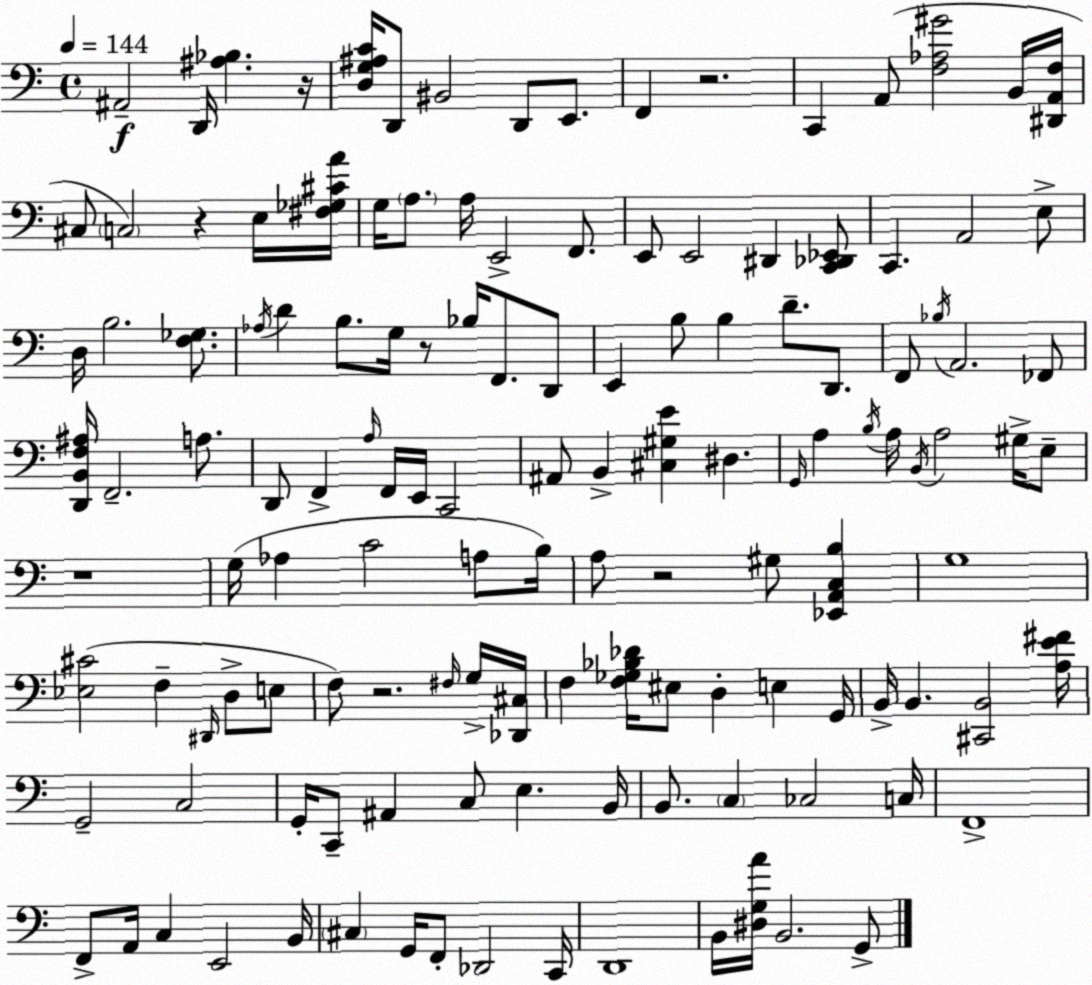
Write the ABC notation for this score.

X:1
T:
M:C
L:1/8
Q:1/4=144
K:C clef=bass
!f!!tenuto!^A,,4 D,,/2 [^A,_B,]3 z/2 | [D,G,^A,C]/2 D,, ^B,,4 D,, E,,3/2 | F,,2 z6 | C,,2 (A,, [F,_A,^G]4 B,,/2 [^D,,=A,,F,]/2 |
^C, =C,4) z2 E,/2 [^F,_G,^CA]/2 | G,/2 A,3/2 A,/2 !accent!E,,4 F,,3/2 | E,, E,,4 ^D,,2 [C,,_D,,_E,,] | C,,3 A,,4 !accent!E, |
D,/2 B,6 [F,_G,]3/2 | {/_A,/2} D2 B,3/2 G,/2 z _B,/2 F,,3/2 D,, | E,,2 B, B,2 !tenuto!D3/2 D,,3/2 | F,, {/_B,/2} A,,6 _F,, |
[D,,B,,F,^A,]/2 !tenuto!F,,6 =A,3/2 | D,, !accent!F,,2 {A,/2} F,,/2 E,,/2 C,,4 | ^A,, !accent!B,,2 [^C,^G,E]2 ^D,3 | {G,,/2} A,2 {/B,/2} A,/2 {/B,,/2} A,4 !accent!^G,/2 !tenuto!E, |
z8 | (G,/2 _A,2 C4 =A, B,/2) | A, z4 ^G, [_E,,A,,C,B,]2 | G,8 |
([_E,^C]4 !tenuto!F,2 {^D,,/2} !accent!=D, =E, | F,) z6 {^F,/2} !accent!G,/2 [_D,,^C,]/2 | F,2 [F,_G,_B,_D]/2 ^E, .=D,2 =E,2 =G,,/2 | !accent!B,,/2 B,,3 [^C,,B,,]4 [A,E^F]/2 |
!tenuto!G,,4 C,4 | .G,,/2 !tenuto!C,, ^A,,2 C, E,3 B,,/2 | B,,3/2 C,2 _C,4 =C,/2 | !accent!F,,8 |
!accent!F,, A,,/2 C,2 E,,4 B,,/2 | ^C,2 G,,/2 .F,, _D,,4 =C,,/2 | D,,8 | B,,/2 [^D,G,A]/2 B,,6 !accent!G,, |]